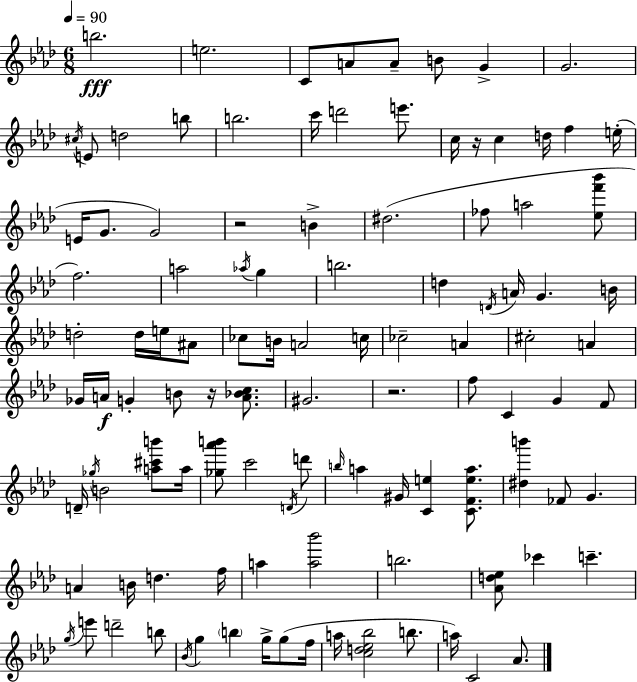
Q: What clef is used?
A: treble